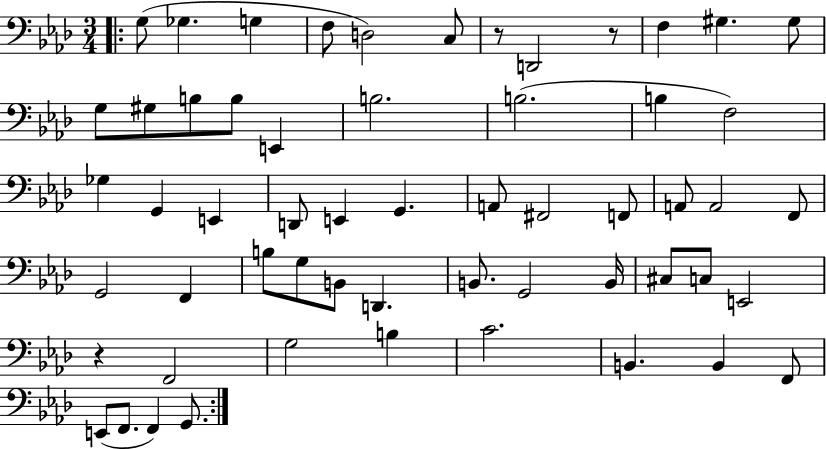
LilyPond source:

{
  \clef bass
  \numericTimeSignature
  \time 3/4
  \key aes \major
  \repeat volta 2 { \bar ".|:" g8( ges4. g4 | f8 d2) c8 | r8 d,2 r8 | f4 gis4. gis8 | \break g8 gis8 b8 b8 e,4 | b2. | b2.( | b4 f2) | \break ges4 g,4 e,4 | d,8 e,4 g,4. | a,8 fis,2 f,8 | a,8 a,2 f,8 | \break g,2 f,4 | b8 g8 b,8 d,4. | b,8. g,2 b,16 | cis8 c8 e,2 | \break r4 f,2 | g2 b4 | c'2. | b,4. b,4 f,8 | \break e,8( f,8. f,4) g,8. | }
}